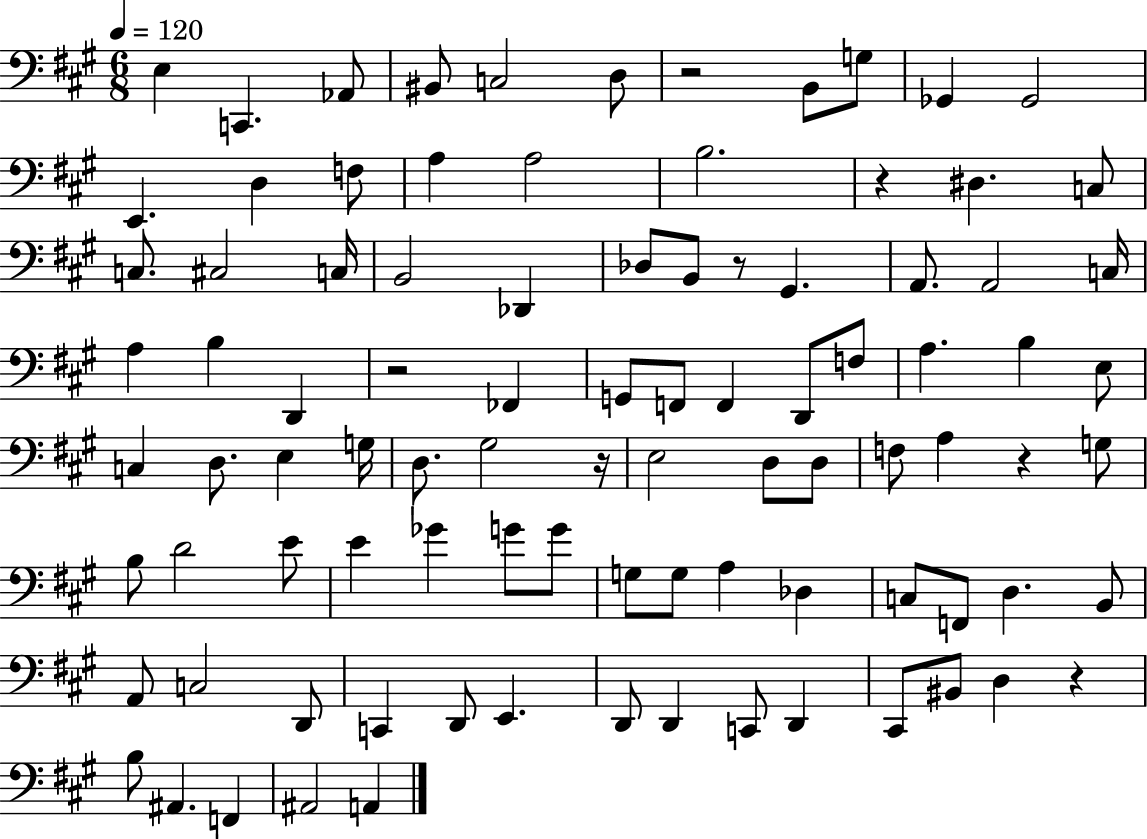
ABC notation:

X:1
T:
M:6/8
L:1/8
Q:1/4=120
K:A clef=bass
E,2 =C,,3 _A,, | ^B,, =C,4 D, | z4 B,, =G, | _G,,2 _G,,4 |
E,,3 D,2 =F, | A,2 A,4 | B,6 | z2 ^D,3 =C, |
=C,3/2 ^C,4 =C,/2 | B,,4 _D,,2 | _D, B,, z G,,3 | A,,3/2 A,,4 =C,/2 |
A,2 B,2 D,,2 | z4 _F,,2 | =G,, =F,, =F,,2 D,, =F, | A,3 B,2 E, |
=C,2 D,3/2 E,2 =G,/2 | D,3/2 G,4 z/2 | E,4 D, D, | =F, A,2 z2 =G, |
B, D4 E | E2 _G2 =G =G | =G, =G, A,2 _D,2 | =C, =F,, D,3 B,, |
A,, =C,4 D,, | =C,,2 D,, E,,3 | D,, D,,2 =C,, D,,2 | C,, ^B,, D,2 z2 |
B, ^A,,3 =F,,2 | ^A,,4 =A,,2 |]